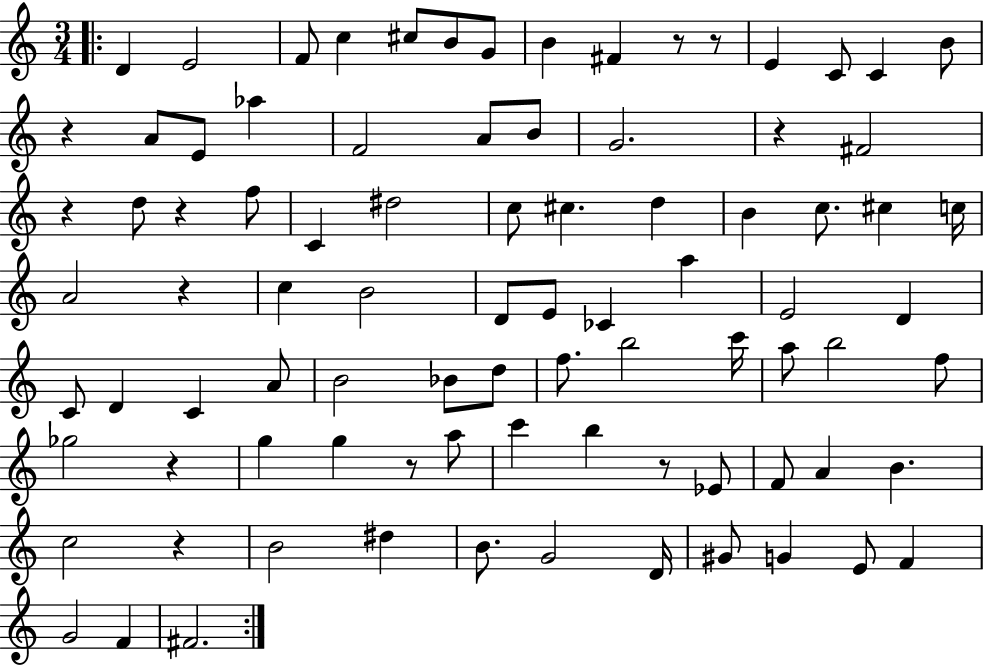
X:1
T:
M:3/4
L:1/8
K:C
|: D2 E4 | F c2 ^c B G | B2 ^F2 z z | E2 C C2 B |
z2 A E _a2 | F4 A B | G6 | z2 ^F4 |
z2 d z2 f | C2 ^d4 | c ^c3 d2 | B2 c3/2 ^c2 =c/2 |
A4 z2 | c2 B4 | D E _C2 a2 | E4 D2 |
C D2 C2 A | B4 _B d | f3/2 b4 c'/2 | a b4 f |
_g4 z2 | g2 g2 z a | c'2 b2 z _E | F A2 B3 |
c4 z2 | B4 ^d2 | B3/2 G4 D/2 | ^G =G2 E F2 |
G4 F2 | ^F6 :|